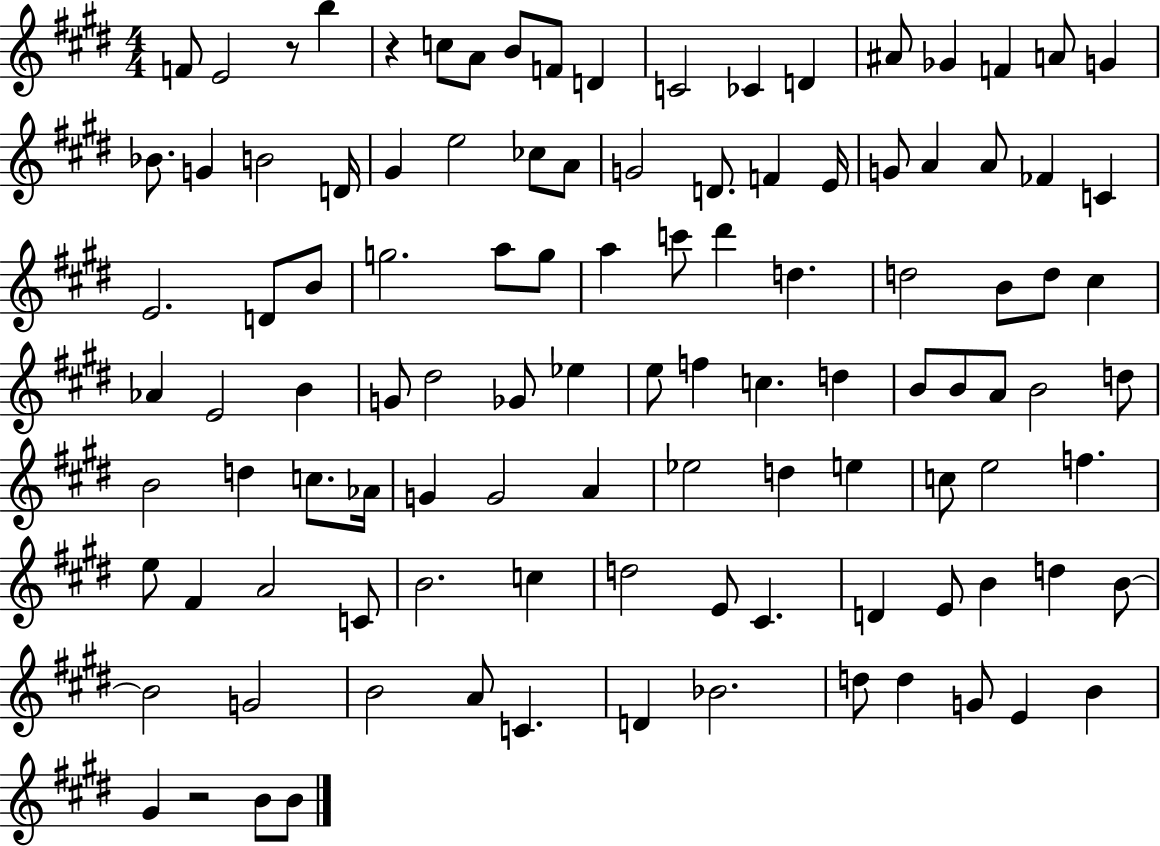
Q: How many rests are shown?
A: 3